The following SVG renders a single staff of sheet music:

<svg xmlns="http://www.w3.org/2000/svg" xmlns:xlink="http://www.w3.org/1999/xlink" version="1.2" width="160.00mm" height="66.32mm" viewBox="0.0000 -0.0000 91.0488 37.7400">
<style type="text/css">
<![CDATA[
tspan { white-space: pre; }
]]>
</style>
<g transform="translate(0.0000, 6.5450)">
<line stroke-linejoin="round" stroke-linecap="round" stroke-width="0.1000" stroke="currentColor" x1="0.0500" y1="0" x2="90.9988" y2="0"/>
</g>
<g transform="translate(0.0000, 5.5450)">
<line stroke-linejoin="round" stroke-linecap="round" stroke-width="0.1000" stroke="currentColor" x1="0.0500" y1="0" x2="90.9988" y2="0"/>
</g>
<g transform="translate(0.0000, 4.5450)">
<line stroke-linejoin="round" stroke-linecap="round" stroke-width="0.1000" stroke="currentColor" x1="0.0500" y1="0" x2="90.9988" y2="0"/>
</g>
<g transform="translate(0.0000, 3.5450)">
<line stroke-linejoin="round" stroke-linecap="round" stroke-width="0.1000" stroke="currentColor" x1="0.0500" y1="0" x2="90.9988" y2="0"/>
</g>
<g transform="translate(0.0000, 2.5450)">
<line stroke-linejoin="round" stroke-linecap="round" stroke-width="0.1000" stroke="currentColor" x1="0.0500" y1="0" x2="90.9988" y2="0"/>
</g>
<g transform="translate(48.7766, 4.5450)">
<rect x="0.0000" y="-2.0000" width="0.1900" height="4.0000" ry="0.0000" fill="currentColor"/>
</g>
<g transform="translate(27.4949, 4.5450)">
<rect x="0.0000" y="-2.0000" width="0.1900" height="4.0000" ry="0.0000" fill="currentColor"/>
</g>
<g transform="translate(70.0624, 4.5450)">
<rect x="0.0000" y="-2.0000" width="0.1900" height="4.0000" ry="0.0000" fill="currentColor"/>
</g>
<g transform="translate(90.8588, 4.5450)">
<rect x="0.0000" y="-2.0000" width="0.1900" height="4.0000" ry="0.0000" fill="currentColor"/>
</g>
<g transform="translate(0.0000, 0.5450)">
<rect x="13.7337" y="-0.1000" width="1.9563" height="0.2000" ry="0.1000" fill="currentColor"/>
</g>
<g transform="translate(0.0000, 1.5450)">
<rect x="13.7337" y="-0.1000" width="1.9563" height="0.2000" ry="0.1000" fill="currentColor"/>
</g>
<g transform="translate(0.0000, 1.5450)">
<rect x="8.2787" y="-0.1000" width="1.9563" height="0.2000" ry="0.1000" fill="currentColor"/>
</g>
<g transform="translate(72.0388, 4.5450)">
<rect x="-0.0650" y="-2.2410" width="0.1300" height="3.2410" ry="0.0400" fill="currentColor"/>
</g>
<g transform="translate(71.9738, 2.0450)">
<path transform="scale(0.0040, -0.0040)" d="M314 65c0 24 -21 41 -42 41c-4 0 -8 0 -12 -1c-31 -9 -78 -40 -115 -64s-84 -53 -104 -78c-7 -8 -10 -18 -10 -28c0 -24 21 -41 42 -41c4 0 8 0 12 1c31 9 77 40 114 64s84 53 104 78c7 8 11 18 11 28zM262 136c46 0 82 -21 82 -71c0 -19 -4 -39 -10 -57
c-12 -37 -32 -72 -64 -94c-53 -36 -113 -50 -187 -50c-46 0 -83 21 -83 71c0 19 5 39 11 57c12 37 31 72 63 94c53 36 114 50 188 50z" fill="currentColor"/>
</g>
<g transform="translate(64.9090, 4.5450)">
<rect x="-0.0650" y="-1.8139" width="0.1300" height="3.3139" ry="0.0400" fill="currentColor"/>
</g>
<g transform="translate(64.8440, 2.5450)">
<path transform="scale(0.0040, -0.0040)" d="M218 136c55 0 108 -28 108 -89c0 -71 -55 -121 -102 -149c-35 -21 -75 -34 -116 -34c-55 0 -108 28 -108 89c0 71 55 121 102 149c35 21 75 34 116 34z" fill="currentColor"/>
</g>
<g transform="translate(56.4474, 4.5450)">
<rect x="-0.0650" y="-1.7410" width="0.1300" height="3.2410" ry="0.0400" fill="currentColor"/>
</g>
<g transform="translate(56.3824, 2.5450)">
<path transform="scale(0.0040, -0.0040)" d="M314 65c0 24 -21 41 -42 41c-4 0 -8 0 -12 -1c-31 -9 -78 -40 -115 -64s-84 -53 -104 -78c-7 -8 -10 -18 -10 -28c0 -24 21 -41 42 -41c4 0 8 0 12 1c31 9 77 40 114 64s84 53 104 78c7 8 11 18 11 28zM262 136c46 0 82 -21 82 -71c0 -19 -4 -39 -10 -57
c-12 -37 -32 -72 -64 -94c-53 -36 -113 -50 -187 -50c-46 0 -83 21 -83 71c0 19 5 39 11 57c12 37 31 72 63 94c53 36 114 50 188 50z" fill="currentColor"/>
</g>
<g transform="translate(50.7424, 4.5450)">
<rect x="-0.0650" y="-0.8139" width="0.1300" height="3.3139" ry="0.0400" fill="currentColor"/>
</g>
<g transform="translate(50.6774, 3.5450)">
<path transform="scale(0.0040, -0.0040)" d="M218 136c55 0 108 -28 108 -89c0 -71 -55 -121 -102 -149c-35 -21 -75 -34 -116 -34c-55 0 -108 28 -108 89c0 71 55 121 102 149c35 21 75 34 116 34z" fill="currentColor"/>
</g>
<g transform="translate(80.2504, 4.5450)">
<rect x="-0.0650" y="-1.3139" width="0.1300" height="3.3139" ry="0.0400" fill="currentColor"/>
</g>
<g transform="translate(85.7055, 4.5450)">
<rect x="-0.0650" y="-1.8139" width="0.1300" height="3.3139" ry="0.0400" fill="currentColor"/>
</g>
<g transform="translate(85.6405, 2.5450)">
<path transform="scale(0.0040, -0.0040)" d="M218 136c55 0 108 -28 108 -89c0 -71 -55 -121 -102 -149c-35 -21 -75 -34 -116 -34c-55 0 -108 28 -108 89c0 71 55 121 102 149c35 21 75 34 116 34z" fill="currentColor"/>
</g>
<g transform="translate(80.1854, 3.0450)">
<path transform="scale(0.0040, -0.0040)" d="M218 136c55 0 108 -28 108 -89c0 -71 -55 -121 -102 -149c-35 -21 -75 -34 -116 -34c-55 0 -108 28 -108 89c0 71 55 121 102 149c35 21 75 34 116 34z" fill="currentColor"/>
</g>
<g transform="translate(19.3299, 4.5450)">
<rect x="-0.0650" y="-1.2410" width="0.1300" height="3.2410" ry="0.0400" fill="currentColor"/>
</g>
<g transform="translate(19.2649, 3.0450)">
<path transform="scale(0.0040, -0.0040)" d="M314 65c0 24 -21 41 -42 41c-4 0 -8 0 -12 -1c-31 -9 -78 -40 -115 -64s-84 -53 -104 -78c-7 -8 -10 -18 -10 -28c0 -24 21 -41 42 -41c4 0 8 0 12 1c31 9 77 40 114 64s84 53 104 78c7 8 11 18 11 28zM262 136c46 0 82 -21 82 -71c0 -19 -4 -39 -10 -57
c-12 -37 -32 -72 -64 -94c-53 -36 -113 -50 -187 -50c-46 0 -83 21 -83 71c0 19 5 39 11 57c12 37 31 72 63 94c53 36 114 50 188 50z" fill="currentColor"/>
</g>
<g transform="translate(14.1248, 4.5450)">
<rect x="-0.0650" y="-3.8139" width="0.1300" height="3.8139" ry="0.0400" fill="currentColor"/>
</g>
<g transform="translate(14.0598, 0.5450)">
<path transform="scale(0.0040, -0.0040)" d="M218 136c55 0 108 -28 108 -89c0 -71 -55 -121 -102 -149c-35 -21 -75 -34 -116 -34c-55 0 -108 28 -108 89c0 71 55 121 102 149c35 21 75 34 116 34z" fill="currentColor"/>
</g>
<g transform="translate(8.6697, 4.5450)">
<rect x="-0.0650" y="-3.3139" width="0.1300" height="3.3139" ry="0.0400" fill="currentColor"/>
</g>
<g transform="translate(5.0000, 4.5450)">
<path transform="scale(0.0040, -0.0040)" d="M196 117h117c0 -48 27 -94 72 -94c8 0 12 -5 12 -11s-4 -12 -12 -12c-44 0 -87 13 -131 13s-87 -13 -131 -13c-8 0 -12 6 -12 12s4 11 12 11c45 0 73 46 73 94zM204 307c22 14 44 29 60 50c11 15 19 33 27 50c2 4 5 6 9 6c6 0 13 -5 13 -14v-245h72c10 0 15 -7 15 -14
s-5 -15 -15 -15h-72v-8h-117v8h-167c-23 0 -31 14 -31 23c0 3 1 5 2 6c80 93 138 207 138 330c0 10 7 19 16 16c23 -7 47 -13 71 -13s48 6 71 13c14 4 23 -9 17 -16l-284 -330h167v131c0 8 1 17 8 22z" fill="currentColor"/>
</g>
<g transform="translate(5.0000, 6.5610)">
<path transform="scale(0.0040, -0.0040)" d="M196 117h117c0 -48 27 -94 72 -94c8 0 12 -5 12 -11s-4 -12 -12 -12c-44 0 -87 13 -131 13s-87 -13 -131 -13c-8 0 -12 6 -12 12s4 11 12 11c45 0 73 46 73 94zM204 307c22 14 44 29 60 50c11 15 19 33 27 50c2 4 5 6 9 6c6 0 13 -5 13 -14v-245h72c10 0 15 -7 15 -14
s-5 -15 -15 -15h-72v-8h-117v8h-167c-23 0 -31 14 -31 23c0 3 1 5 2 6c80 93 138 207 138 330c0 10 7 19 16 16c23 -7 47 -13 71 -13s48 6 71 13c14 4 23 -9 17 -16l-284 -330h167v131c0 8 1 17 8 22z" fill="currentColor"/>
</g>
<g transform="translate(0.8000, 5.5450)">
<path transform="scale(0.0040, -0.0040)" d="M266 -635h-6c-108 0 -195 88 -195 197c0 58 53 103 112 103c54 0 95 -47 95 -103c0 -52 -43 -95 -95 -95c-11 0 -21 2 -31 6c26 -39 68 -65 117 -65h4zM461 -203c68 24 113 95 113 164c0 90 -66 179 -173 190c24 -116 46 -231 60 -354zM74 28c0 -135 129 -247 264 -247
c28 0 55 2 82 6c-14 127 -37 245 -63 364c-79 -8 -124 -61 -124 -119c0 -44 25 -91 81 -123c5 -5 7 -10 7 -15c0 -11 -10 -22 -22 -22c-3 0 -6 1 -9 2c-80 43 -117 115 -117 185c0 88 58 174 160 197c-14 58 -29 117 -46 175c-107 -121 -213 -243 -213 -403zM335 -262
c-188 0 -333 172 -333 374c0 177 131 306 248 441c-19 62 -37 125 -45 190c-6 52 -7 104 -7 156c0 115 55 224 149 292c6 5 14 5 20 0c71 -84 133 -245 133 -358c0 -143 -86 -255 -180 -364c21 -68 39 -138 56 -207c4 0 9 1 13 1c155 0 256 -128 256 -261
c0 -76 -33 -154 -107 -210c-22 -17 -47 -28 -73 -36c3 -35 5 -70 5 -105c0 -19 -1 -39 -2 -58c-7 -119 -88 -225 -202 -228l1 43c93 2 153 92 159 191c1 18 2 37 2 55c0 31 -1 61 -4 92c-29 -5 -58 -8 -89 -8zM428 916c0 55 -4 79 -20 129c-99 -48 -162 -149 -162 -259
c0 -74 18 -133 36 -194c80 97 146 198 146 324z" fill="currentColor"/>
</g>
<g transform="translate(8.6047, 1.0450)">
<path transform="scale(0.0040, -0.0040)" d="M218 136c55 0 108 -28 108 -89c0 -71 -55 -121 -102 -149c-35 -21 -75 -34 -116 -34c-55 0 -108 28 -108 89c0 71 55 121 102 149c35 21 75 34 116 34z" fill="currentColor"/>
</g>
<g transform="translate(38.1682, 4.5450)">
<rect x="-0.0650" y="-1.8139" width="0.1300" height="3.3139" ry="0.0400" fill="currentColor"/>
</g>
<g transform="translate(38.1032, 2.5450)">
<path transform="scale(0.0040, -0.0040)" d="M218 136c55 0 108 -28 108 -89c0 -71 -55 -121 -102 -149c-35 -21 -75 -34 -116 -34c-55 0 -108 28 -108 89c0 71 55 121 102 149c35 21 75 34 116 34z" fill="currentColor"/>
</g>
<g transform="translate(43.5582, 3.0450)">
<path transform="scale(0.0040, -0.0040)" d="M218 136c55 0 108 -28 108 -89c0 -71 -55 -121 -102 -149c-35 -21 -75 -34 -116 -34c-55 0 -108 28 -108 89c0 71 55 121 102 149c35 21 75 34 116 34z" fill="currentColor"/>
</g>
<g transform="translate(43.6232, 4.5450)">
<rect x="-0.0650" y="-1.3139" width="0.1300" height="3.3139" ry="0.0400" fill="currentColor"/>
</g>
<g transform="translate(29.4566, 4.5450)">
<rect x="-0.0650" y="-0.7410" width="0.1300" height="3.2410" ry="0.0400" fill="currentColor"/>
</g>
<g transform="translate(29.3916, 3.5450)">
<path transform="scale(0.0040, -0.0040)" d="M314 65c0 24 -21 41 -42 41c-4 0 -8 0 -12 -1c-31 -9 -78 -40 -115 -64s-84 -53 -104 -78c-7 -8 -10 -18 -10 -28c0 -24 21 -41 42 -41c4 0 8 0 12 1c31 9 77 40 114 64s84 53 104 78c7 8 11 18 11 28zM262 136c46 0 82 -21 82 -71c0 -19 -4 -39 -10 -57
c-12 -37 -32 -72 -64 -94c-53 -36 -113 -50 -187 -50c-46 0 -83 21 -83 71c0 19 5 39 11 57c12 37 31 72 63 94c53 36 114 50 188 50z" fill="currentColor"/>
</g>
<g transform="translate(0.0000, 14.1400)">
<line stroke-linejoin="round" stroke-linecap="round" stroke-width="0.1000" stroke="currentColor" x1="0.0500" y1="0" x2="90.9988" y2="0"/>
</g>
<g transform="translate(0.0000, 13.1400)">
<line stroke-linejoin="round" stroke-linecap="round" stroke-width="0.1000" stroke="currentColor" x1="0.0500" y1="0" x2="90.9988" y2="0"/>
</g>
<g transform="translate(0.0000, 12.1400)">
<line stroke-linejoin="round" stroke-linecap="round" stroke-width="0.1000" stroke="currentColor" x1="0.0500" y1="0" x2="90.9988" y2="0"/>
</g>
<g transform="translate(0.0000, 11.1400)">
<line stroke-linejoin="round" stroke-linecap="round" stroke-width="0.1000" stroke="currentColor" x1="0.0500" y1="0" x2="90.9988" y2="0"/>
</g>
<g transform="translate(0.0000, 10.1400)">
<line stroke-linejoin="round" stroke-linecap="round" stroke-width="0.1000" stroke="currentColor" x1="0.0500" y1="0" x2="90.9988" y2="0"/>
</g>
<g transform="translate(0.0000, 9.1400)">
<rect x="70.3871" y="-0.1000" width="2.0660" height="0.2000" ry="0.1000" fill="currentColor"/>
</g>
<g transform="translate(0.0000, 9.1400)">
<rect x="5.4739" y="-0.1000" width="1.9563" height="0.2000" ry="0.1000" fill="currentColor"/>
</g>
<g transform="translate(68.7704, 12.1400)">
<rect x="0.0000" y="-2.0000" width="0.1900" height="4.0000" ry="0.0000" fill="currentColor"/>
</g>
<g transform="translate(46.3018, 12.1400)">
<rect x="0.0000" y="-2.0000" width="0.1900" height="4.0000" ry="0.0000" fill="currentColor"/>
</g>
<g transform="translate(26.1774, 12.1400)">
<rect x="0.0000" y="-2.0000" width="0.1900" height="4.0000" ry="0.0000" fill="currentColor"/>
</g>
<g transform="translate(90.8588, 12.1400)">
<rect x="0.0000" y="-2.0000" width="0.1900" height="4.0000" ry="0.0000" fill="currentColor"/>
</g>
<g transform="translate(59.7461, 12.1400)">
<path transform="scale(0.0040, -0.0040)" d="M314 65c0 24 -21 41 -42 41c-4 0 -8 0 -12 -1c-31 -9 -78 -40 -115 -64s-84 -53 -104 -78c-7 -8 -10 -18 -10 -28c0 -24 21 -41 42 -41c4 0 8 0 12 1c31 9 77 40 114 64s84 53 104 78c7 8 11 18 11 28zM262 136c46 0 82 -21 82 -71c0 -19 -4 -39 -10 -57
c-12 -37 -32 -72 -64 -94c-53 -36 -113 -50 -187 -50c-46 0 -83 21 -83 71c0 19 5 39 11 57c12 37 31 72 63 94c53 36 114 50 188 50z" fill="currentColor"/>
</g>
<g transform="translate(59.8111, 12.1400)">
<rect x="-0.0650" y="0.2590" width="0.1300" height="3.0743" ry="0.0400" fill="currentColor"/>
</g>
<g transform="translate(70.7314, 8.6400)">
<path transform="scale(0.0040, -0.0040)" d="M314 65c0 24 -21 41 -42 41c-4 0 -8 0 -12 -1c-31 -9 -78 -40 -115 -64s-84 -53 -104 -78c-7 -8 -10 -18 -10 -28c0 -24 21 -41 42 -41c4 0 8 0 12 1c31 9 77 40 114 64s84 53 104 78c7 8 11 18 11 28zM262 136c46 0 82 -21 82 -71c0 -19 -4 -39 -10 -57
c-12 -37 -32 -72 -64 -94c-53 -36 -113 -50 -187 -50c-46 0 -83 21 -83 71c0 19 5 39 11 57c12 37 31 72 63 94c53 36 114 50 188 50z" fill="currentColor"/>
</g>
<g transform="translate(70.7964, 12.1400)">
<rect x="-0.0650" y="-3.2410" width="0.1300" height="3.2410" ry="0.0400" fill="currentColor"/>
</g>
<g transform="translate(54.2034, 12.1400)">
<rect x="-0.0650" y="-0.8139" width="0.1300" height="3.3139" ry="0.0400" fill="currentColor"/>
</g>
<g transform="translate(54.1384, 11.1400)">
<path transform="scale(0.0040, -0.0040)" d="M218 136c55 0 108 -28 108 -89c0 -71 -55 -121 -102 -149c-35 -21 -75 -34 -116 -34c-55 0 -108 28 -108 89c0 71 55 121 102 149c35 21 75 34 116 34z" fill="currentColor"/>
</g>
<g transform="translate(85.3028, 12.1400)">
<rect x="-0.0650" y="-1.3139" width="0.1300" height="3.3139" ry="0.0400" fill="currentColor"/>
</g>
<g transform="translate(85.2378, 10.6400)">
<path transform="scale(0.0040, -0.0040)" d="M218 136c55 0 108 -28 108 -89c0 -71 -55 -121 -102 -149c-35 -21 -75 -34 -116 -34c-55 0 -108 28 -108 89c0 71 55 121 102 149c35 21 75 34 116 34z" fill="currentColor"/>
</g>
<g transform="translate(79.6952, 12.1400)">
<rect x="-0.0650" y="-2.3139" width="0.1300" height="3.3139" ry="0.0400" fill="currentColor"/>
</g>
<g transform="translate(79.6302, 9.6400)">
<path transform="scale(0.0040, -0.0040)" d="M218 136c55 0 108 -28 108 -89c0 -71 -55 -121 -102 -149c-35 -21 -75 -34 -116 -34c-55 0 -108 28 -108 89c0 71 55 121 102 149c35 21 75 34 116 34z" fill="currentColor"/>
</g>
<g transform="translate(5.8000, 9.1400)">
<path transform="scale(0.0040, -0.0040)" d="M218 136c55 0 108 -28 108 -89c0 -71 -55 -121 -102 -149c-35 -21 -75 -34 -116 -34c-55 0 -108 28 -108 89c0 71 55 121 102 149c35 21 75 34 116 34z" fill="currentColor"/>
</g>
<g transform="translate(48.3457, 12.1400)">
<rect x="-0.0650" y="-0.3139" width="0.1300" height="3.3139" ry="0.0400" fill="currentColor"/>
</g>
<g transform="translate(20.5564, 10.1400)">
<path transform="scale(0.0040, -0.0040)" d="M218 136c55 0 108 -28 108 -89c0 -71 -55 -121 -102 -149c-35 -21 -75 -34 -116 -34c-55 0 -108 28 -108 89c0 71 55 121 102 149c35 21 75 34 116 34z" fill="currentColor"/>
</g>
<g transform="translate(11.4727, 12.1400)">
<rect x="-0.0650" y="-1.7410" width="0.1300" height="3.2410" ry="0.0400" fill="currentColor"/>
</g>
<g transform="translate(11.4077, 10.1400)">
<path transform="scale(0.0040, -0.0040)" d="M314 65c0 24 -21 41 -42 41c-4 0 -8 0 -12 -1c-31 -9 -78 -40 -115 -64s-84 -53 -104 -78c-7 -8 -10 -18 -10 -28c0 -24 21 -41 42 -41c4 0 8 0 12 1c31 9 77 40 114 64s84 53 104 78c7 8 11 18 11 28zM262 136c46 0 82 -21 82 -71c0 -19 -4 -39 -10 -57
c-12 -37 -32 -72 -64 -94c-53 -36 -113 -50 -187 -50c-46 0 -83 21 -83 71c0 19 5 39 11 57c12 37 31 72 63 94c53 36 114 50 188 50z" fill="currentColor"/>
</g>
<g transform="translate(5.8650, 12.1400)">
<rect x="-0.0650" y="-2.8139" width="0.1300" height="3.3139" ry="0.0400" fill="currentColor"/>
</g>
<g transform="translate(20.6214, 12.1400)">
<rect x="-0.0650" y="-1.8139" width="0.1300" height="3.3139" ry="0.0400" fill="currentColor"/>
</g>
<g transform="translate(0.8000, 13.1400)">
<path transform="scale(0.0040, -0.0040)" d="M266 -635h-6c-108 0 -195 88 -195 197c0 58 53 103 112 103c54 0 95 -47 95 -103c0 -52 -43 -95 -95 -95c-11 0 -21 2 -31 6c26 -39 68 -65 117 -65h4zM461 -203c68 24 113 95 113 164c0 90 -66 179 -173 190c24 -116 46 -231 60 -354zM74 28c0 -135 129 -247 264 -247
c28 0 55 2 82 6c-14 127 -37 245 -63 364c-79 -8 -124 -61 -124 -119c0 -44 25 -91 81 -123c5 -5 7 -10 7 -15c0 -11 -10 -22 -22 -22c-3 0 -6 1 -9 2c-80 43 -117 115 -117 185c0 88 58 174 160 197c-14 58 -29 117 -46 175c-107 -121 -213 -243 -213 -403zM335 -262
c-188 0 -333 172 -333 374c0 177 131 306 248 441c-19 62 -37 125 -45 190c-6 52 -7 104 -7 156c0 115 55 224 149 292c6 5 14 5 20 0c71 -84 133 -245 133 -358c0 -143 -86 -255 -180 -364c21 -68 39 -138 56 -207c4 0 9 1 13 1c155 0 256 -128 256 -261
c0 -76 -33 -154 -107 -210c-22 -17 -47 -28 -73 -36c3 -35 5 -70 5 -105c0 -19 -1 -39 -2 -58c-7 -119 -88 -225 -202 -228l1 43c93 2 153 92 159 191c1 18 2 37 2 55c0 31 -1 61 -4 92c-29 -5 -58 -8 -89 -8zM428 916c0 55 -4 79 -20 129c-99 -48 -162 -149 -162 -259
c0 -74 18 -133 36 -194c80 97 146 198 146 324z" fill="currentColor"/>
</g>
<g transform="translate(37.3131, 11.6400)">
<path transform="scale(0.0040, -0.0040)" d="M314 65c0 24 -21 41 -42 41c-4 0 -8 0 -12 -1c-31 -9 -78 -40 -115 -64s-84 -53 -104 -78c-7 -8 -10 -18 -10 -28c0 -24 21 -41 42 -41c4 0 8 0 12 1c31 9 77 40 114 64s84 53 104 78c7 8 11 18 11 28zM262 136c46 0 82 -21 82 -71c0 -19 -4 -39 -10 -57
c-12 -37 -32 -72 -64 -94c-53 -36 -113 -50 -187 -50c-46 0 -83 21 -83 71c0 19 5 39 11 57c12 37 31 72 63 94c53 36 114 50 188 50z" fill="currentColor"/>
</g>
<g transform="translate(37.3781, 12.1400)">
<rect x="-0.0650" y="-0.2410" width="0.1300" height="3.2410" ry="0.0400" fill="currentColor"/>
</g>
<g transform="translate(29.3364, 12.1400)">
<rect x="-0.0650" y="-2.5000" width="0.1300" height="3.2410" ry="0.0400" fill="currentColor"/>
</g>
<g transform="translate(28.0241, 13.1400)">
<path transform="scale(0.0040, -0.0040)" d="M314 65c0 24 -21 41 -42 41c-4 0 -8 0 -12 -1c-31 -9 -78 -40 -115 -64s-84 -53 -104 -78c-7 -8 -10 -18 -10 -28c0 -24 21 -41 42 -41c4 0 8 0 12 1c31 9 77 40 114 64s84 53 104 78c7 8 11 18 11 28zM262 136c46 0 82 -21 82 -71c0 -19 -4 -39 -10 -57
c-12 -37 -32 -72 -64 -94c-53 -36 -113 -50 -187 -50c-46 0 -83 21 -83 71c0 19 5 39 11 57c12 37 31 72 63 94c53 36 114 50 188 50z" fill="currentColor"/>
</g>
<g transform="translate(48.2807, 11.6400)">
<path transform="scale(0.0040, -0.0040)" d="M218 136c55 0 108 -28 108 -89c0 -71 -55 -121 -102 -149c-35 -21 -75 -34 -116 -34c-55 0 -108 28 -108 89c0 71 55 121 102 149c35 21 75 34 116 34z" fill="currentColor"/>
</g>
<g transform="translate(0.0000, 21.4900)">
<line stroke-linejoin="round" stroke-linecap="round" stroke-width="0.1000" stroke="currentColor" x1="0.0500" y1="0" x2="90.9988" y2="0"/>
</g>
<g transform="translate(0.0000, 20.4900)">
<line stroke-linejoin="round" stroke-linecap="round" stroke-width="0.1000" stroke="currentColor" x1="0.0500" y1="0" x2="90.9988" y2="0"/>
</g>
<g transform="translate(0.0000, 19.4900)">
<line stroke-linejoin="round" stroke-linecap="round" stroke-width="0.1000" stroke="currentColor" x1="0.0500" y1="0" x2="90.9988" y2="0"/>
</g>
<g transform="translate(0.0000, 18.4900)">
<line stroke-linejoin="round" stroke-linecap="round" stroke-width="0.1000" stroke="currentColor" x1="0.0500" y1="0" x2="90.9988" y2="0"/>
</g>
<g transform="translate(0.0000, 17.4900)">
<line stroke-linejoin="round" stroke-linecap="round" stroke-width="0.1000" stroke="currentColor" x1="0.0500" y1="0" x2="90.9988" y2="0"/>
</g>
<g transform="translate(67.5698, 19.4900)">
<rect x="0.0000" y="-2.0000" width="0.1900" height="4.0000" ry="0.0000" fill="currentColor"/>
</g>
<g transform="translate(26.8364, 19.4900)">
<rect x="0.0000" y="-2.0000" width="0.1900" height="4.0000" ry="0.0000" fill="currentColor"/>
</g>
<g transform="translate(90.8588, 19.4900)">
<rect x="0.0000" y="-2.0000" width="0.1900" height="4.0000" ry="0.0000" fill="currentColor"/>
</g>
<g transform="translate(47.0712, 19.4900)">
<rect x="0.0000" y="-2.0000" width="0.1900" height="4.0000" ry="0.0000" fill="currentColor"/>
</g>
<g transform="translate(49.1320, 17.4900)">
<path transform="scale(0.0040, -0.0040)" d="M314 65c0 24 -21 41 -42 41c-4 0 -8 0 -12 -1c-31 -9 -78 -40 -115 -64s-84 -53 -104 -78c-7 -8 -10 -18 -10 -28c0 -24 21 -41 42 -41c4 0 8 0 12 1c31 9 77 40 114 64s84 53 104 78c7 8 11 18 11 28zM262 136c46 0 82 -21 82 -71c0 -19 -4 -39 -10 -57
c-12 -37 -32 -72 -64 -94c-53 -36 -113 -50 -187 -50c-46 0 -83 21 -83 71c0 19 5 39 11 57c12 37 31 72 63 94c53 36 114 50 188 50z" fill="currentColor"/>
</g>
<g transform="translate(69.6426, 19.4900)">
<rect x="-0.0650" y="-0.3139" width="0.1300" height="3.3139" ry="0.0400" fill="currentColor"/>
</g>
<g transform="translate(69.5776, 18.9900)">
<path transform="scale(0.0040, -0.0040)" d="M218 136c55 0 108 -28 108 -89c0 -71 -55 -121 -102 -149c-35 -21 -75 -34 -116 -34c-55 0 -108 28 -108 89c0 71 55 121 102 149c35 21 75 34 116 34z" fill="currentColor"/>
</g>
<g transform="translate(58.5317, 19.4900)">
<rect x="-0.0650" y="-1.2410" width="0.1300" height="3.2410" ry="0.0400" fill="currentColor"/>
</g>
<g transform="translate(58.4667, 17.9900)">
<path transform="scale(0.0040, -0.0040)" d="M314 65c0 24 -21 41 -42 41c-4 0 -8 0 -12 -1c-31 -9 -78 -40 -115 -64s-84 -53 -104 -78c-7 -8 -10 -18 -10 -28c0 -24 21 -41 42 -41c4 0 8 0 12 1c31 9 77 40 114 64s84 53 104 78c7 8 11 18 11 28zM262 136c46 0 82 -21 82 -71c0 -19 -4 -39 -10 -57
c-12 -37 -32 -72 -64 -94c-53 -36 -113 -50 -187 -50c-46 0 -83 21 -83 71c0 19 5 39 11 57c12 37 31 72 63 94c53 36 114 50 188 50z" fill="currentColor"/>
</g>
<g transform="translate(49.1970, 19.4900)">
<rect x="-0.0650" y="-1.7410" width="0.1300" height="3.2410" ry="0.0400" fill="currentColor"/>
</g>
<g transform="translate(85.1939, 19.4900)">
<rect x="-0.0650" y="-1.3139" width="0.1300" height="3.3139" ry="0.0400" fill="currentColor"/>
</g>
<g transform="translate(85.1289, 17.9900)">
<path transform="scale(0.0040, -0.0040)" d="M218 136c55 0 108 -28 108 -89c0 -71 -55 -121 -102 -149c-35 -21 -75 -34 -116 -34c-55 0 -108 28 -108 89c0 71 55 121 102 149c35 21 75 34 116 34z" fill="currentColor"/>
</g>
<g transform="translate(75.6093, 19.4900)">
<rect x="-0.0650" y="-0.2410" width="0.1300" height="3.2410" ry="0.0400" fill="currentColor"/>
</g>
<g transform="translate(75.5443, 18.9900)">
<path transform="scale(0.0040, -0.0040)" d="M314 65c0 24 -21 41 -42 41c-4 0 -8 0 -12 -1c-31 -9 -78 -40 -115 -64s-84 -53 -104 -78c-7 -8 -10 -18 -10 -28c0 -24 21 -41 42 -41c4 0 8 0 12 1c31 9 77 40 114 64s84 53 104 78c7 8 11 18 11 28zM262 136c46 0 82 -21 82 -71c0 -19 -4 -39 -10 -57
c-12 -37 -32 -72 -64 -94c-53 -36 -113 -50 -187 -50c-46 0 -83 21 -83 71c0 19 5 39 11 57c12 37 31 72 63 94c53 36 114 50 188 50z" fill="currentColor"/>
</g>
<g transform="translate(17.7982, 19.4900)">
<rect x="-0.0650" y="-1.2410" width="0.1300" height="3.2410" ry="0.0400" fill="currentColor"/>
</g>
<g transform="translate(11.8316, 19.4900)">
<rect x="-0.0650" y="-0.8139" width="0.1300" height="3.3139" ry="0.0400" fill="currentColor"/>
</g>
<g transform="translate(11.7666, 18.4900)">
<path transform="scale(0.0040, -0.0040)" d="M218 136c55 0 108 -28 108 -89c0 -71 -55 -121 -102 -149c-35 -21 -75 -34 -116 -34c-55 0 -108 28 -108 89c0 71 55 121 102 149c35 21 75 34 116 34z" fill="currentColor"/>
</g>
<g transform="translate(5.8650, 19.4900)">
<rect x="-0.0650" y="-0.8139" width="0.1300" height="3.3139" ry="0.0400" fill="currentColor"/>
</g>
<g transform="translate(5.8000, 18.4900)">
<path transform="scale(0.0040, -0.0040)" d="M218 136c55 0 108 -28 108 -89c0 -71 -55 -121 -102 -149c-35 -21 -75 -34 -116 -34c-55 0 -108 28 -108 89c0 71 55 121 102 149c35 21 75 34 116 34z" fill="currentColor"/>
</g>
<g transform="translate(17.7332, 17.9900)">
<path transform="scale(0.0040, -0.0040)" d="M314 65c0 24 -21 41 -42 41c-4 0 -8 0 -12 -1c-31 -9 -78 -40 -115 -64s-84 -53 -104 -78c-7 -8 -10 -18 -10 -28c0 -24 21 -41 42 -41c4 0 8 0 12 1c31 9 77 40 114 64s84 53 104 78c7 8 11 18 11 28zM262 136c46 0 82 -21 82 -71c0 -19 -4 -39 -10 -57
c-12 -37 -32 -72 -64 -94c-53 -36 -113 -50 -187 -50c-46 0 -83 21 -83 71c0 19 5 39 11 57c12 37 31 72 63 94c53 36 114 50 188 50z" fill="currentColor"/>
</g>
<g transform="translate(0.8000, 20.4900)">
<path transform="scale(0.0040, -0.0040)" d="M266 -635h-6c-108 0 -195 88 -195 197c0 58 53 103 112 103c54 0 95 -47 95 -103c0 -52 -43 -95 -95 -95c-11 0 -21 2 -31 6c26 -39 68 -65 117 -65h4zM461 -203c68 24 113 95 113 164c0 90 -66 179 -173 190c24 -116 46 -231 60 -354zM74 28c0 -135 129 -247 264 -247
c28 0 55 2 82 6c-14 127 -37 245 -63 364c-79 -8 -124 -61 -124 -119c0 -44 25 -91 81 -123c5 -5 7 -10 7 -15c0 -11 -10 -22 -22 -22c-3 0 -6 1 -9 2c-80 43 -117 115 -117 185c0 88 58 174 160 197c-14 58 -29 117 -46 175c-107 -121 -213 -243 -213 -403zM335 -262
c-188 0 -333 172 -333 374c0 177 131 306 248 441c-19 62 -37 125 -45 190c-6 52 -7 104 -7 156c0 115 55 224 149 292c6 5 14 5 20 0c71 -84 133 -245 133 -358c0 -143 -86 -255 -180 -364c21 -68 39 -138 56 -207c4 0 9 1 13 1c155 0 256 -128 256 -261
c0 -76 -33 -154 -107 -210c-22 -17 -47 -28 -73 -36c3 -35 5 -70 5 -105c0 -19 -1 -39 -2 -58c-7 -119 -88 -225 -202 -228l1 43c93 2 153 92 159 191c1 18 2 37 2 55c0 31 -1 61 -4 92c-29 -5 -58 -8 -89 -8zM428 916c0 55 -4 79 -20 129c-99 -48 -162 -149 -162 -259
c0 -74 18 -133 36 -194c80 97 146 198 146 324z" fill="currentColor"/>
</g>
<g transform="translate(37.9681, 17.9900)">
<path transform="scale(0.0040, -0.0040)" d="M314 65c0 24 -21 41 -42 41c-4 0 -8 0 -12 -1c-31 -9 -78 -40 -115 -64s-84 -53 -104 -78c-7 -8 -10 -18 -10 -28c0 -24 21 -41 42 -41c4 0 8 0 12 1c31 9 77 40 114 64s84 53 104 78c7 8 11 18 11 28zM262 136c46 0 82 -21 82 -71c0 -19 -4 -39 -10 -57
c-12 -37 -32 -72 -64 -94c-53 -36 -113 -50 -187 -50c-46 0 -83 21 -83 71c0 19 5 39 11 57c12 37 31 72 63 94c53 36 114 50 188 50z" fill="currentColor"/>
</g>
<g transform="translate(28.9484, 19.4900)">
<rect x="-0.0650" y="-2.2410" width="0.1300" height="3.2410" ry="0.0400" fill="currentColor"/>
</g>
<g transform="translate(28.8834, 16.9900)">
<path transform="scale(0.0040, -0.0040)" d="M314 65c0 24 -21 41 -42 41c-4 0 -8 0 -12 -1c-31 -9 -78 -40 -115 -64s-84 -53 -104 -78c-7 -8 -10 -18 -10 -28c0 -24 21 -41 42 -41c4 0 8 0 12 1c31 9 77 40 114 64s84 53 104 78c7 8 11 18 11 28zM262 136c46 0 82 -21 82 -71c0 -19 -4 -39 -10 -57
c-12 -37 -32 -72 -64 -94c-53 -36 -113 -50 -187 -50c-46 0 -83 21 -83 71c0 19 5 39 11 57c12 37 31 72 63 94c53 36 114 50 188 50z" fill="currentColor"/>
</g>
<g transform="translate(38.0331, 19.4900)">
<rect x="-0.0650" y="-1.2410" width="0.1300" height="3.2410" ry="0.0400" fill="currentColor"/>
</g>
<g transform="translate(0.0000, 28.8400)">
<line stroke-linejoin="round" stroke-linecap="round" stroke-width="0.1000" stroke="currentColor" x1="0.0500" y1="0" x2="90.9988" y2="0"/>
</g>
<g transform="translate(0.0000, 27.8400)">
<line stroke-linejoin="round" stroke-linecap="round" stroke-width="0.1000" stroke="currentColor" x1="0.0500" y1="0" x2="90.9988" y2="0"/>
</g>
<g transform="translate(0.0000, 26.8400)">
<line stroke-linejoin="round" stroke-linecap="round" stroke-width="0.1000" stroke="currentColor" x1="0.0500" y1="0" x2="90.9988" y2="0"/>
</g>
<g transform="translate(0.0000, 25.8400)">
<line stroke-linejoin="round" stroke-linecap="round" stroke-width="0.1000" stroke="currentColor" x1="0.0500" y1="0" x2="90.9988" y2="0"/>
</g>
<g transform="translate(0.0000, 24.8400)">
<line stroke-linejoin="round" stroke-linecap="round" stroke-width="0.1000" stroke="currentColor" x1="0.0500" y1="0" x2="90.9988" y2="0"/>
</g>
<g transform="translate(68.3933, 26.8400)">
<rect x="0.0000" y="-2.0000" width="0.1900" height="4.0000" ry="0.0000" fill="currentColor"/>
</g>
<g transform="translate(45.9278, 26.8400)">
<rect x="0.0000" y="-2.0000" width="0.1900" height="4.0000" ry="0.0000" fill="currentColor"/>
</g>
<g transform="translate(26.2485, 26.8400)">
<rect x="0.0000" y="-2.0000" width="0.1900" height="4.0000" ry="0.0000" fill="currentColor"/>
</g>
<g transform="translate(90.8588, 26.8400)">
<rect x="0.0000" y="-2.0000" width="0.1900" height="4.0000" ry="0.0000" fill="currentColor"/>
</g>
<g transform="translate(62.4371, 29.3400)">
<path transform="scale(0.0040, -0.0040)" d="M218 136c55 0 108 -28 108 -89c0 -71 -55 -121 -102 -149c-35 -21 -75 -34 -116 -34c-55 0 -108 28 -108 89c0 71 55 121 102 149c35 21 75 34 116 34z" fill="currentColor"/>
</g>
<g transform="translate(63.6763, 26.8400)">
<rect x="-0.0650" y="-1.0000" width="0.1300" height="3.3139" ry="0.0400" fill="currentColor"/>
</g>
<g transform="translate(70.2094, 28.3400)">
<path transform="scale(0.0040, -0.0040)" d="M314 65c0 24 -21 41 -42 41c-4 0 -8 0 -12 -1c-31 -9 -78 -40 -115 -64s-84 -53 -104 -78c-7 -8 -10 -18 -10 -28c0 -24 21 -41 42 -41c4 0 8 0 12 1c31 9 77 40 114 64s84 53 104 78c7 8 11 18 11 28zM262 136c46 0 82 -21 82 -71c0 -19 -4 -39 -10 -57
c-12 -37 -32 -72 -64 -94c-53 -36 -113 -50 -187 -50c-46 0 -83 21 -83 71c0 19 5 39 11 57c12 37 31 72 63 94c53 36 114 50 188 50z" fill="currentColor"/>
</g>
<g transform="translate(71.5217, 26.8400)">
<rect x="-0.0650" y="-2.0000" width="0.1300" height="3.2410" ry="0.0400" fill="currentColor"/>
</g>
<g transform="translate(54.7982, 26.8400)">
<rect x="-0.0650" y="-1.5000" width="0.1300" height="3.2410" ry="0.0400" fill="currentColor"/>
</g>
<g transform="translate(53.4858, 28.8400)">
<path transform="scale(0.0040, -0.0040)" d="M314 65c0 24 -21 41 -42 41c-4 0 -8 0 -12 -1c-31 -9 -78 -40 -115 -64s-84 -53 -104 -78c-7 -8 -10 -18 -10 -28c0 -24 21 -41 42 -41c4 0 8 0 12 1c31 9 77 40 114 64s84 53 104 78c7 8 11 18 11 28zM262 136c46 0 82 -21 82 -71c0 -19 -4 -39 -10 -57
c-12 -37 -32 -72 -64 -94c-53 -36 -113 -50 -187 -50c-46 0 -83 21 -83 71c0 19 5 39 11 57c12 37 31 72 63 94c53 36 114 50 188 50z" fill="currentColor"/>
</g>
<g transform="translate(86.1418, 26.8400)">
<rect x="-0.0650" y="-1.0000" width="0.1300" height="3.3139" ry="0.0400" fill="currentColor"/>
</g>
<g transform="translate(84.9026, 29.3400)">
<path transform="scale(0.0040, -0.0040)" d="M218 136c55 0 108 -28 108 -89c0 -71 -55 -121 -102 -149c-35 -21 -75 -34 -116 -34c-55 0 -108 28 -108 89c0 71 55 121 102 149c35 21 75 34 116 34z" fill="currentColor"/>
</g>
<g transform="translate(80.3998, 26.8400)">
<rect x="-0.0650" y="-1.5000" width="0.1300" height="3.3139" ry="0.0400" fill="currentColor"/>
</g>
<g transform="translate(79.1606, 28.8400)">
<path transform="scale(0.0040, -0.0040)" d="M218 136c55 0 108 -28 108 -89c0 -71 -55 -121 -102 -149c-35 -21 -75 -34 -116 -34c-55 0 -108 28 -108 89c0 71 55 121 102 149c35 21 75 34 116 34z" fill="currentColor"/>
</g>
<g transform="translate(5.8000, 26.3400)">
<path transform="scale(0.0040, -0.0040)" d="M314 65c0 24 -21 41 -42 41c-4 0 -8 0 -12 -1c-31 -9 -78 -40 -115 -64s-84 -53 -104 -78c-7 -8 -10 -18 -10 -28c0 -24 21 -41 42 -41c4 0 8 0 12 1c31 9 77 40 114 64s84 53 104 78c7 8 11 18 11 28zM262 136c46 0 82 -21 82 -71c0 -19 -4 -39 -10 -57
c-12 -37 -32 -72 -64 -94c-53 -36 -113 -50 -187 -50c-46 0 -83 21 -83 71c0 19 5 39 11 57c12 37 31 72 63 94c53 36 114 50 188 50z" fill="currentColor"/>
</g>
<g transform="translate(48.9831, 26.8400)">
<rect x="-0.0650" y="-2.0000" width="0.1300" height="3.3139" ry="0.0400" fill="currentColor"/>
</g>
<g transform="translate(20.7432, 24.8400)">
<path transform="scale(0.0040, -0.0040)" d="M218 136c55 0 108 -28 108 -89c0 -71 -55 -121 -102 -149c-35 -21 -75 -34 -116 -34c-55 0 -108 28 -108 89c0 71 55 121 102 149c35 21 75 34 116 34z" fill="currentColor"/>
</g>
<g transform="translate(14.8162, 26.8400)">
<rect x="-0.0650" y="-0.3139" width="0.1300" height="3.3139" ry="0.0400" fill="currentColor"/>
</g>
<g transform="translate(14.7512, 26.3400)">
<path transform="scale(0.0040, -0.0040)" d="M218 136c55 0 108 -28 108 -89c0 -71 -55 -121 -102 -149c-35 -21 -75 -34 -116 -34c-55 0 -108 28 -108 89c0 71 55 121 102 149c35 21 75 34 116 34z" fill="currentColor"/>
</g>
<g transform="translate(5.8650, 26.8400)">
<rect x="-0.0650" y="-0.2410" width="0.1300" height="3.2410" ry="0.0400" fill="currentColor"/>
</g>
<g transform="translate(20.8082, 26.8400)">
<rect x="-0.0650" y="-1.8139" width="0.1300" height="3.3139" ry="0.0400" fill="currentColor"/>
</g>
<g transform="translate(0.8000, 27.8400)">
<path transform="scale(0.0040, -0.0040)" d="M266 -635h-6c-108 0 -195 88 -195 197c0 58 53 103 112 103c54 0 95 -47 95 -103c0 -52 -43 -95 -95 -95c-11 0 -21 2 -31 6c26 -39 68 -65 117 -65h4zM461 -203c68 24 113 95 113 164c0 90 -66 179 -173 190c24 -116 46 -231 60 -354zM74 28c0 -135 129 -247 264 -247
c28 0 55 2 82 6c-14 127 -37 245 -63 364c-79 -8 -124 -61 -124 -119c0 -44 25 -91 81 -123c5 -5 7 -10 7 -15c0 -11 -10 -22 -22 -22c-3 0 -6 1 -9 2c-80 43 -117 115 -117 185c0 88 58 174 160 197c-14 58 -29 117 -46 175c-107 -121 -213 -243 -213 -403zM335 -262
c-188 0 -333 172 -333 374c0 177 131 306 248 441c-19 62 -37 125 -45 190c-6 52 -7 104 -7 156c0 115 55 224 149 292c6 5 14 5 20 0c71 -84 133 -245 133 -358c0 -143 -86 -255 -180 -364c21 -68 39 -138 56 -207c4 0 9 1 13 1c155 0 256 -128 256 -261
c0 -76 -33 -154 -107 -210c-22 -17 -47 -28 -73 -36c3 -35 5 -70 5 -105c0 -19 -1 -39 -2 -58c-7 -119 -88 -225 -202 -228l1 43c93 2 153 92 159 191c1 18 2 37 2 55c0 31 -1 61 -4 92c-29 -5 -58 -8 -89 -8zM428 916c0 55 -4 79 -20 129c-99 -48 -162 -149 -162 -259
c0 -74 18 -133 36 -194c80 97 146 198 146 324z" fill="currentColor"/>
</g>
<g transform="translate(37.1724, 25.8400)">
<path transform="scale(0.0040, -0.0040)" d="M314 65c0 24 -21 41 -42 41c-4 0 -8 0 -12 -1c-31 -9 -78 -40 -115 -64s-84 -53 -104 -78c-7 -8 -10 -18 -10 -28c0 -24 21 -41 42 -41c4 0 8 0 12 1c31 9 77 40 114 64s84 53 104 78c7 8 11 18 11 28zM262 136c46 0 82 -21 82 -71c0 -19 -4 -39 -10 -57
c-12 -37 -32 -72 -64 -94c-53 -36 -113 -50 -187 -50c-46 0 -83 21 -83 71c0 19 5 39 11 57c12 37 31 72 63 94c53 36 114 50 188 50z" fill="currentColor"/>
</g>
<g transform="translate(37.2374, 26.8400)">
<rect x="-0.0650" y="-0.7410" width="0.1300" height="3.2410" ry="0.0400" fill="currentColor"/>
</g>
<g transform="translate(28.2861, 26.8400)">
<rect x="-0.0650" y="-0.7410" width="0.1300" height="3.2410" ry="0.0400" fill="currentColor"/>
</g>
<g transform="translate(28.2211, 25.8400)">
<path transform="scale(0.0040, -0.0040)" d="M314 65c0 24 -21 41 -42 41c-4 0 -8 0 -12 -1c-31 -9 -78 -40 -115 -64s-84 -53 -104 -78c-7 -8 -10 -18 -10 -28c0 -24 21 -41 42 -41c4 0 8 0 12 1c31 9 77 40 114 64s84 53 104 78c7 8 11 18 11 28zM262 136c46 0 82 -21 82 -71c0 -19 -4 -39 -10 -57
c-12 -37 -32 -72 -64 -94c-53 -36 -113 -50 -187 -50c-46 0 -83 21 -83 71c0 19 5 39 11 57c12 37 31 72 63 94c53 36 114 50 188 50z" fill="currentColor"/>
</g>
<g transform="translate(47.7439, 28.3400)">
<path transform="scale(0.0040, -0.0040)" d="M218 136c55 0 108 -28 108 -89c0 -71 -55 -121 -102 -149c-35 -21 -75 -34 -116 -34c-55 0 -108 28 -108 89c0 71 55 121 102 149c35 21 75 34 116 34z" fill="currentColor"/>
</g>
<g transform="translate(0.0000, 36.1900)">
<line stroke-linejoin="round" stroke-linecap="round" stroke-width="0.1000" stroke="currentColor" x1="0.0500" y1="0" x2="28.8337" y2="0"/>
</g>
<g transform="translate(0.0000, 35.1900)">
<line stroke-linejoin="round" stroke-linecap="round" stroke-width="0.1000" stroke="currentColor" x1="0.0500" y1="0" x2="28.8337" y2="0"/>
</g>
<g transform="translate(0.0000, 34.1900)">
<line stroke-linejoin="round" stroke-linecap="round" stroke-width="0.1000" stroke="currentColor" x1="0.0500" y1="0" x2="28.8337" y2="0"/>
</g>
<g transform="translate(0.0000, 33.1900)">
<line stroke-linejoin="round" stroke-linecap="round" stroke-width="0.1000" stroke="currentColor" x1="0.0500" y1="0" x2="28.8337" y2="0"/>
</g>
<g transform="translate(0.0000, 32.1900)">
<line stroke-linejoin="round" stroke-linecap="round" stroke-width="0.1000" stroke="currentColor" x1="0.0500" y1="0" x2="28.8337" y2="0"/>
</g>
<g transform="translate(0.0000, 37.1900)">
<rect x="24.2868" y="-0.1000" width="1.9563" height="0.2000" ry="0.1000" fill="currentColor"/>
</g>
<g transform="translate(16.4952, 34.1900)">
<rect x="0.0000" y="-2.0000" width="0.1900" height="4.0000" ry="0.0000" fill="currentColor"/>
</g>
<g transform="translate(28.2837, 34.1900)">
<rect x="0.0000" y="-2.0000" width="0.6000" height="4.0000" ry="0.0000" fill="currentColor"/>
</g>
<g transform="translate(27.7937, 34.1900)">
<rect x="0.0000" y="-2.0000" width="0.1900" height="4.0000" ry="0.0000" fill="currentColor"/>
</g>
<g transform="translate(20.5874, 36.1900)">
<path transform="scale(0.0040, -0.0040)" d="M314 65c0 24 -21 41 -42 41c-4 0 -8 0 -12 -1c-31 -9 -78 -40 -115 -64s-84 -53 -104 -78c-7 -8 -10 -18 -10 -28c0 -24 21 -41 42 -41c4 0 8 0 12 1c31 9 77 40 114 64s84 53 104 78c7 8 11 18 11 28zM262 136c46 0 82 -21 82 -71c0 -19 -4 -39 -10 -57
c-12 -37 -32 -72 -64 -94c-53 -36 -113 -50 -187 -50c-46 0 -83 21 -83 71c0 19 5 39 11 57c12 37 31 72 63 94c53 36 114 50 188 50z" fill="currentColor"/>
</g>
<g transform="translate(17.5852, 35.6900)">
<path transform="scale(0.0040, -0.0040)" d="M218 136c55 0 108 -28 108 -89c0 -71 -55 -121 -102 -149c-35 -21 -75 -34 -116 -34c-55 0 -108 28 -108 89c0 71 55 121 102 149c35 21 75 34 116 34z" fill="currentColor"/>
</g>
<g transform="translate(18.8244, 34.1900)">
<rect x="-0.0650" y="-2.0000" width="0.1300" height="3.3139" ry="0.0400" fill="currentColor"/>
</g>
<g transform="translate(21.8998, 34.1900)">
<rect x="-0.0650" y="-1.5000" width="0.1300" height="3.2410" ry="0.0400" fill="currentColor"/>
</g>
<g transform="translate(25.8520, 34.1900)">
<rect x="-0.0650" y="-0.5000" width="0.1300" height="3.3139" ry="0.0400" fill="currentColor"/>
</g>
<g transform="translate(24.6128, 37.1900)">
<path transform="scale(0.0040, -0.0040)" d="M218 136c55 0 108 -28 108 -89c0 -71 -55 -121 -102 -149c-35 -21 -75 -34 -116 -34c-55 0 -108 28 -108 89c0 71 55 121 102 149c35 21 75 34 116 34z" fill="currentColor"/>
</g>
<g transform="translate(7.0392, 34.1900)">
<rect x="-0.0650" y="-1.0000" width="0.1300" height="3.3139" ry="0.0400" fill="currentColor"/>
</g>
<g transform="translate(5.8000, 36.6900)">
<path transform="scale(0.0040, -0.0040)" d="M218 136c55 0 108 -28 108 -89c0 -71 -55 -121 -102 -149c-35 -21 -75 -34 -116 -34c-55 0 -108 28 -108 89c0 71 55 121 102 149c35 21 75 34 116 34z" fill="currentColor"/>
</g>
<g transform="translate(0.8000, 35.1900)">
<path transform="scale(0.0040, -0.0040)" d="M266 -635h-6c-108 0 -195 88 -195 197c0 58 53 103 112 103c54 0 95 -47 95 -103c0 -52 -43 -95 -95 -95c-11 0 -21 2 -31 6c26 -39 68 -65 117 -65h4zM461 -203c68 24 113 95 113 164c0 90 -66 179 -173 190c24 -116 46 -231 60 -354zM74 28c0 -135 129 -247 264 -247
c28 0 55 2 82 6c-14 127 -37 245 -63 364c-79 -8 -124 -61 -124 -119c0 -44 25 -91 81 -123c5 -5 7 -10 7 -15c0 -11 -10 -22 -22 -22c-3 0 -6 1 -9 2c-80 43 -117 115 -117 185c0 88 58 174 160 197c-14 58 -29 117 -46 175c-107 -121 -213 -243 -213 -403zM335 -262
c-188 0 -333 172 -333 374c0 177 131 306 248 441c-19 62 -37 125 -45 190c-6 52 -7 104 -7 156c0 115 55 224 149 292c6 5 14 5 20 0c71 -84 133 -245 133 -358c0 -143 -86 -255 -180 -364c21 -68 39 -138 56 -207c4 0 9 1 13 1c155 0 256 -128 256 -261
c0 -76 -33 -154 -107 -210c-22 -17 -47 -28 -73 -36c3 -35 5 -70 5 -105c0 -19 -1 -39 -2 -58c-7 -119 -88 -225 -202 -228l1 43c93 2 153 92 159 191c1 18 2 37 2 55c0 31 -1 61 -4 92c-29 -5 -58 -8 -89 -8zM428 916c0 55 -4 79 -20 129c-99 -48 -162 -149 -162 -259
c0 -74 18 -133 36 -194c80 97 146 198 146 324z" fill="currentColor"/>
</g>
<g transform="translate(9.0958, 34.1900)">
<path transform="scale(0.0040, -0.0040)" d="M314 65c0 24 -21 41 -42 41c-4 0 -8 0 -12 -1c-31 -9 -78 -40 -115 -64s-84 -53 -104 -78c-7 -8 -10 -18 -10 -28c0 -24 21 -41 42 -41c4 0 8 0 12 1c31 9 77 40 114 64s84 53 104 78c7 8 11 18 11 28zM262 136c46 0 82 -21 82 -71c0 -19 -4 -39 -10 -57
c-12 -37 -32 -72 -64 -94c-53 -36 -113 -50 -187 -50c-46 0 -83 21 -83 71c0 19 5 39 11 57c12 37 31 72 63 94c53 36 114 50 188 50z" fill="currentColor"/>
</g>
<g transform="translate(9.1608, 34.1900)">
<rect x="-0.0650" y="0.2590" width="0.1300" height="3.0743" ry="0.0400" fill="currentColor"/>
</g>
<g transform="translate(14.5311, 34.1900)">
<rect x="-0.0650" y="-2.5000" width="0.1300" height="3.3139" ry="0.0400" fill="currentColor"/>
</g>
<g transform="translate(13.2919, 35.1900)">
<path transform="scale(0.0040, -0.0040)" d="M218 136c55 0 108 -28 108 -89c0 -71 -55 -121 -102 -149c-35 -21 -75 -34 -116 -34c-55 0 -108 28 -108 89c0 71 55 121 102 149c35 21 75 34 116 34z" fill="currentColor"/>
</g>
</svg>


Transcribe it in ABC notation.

X:1
T:
M:4/4
L:1/8
K:C
b2 c'2 e4 | d4 f2 e2 | d2 f4 f2 | g4 e2 f2 |
a2 f4 f2 | G4 c4 | c2 d2 B4 | b4 g2 e2 |
d2 d2 e4 | g4 e4 | f4 e4 | c2 c4 e2 |
c4 c2 f2 | d4 d4 | F2 E4 D2 | F4 E2 D2 |
D2 B4 G2 | F2 E4 C2 |]